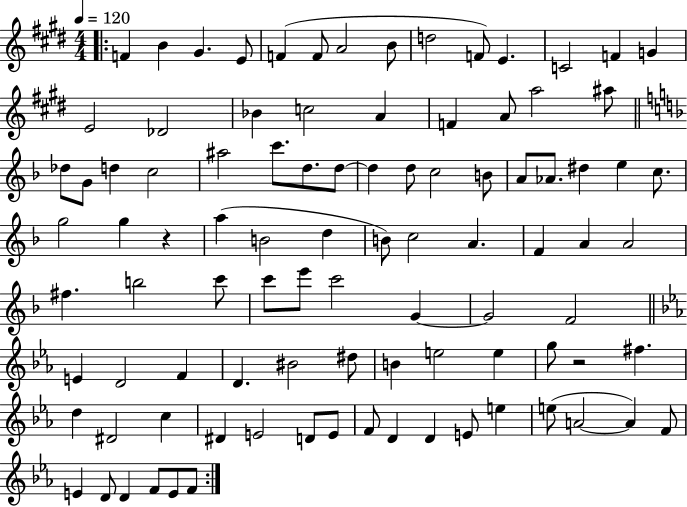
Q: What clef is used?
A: treble